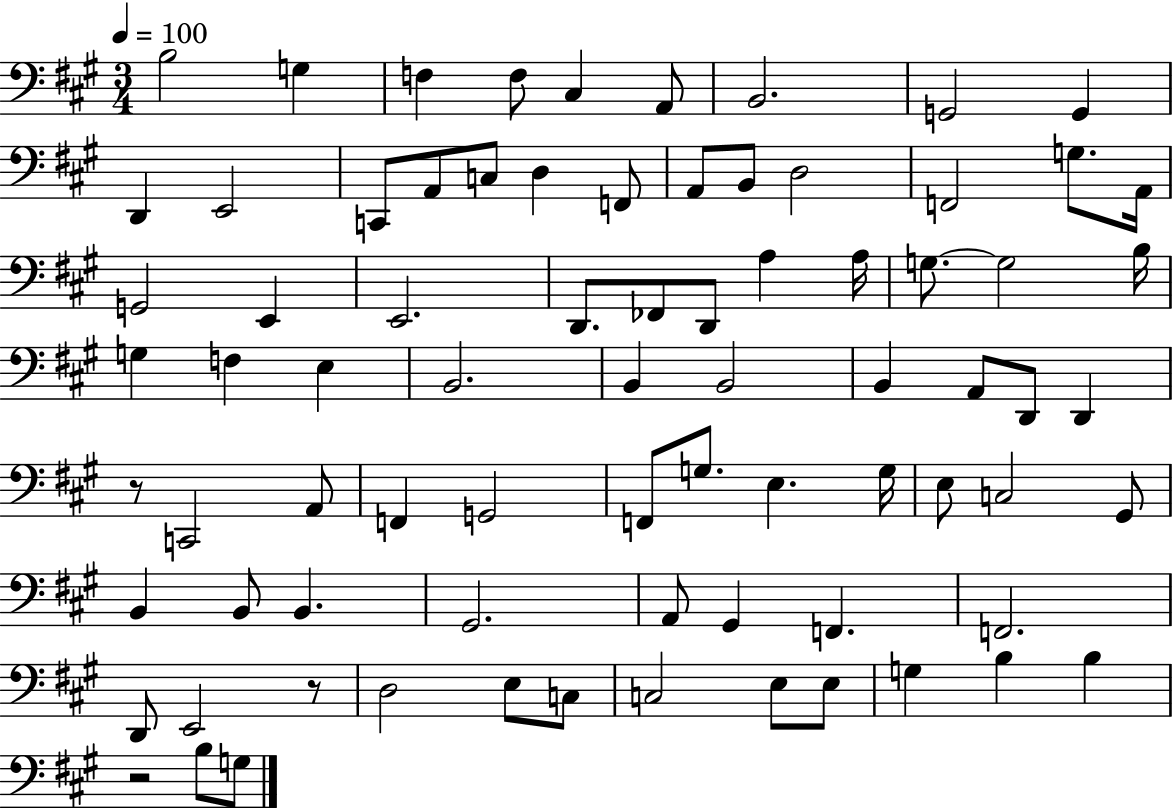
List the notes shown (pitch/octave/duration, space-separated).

B3/h G3/q F3/q F3/e C#3/q A2/e B2/h. G2/h G2/q D2/q E2/h C2/e A2/e C3/e D3/q F2/e A2/e B2/e D3/h F2/h G3/e. A2/s G2/h E2/q E2/h. D2/e. Fb2/e D2/e A3/q A3/s G3/e. G3/h B3/s G3/q F3/q E3/q B2/h. B2/q B2/h B2/q A2/e D2/e D2/q R/e C2/h A2/e F2/q G2/h F2/e G3/e. E3/q. G3/s E3/e C3/h G#2/e B2/q B2/e B2/q. G#2/h. A2/e G#2/q F2/q. F2/h. D2/e E2/h R/e D3/h E3/e C3/e C3/h E3/e E3/e G3/q B3/q B3/q R/h B3/e G3/e